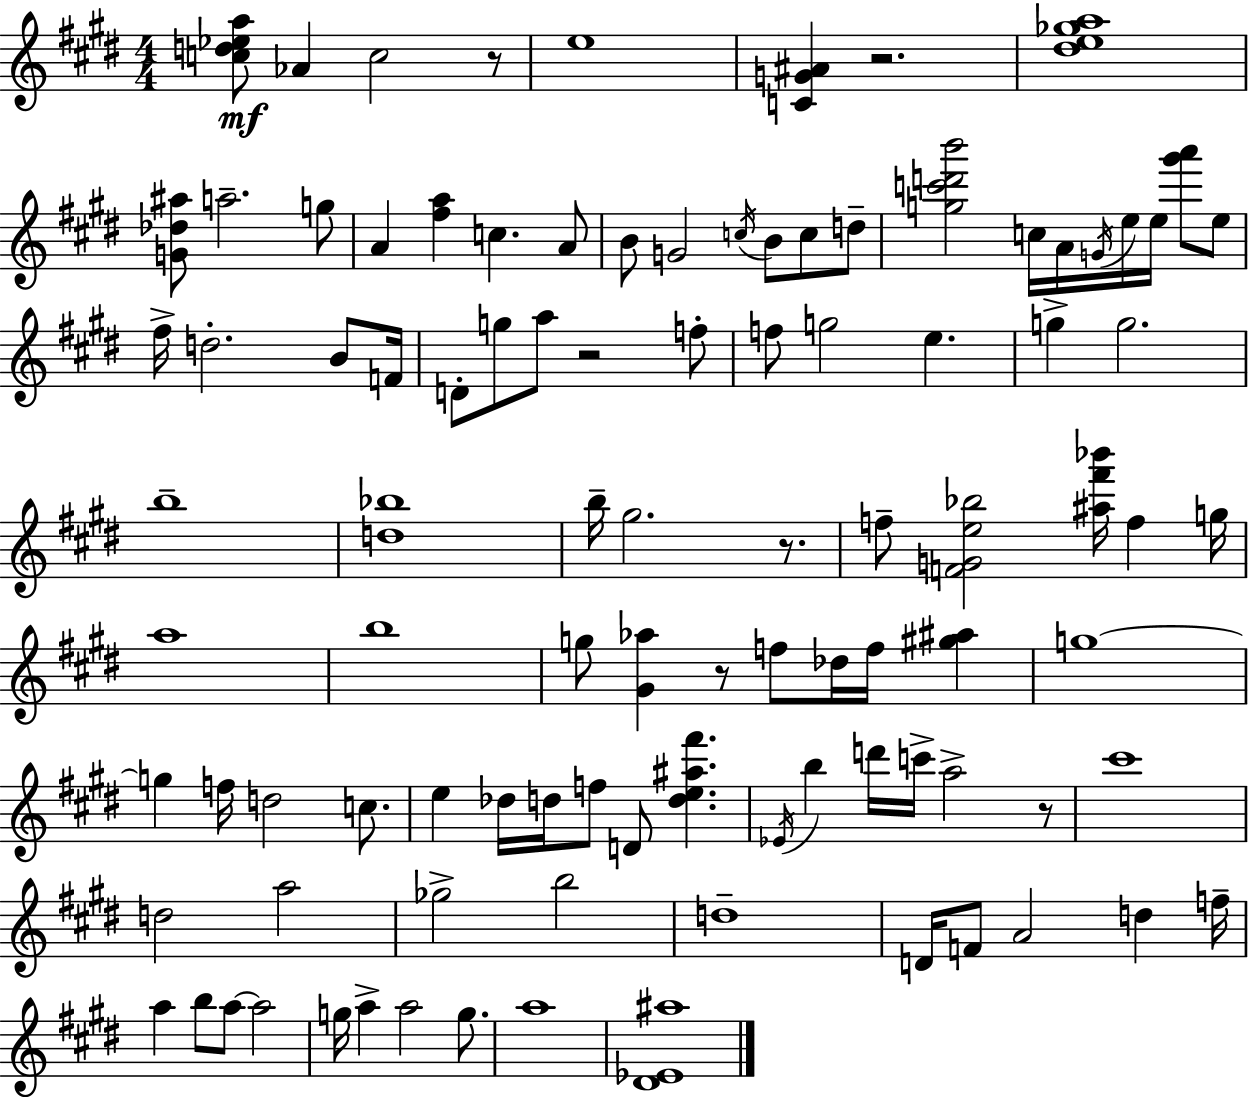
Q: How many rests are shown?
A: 6